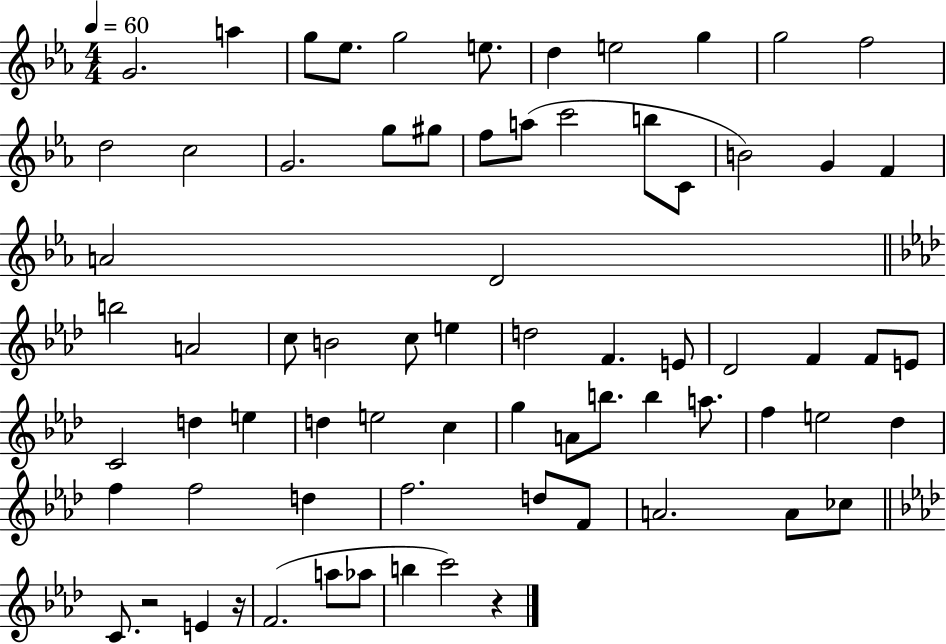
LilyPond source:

{
  \clef treble
  \numericTimeSignature
  \time 4/4
  \key ees \major
  \tempo 4 = 60
  g'2. a''4 | g''8 ees''8. g''2 e''8. | d''4 e''2 g''4 | g''2 f''2 | \break d''2 c''2 | g'2. g''8 gis''8 | f''8 a''8( c'''2 b''8 c'8 | b'2) g'4 f'4 | \break a'2 d'2 | \bar "||" \break \key aes \major b''2 a'2 | c''8 b'2 c''8 e''4 | d''2 f'4. e'8 | des'2 f'4 f'8 e'8 | \break c'2 d''4 e''4 | d''4 e''2 c''4 | g''4 a'8 b''8. b''4 a''8. | f''4 e''2 des''4 | \break f''4 f''2 d''4 | f''2. d''8 f'8 | a'2. a'8 ces''8 | \bar "||" \break \key f \minor c'8. r2 e'4 r16 | f'2.( a''8 aes''8 | b''4 c'''2) r4 | \bar "|."
}